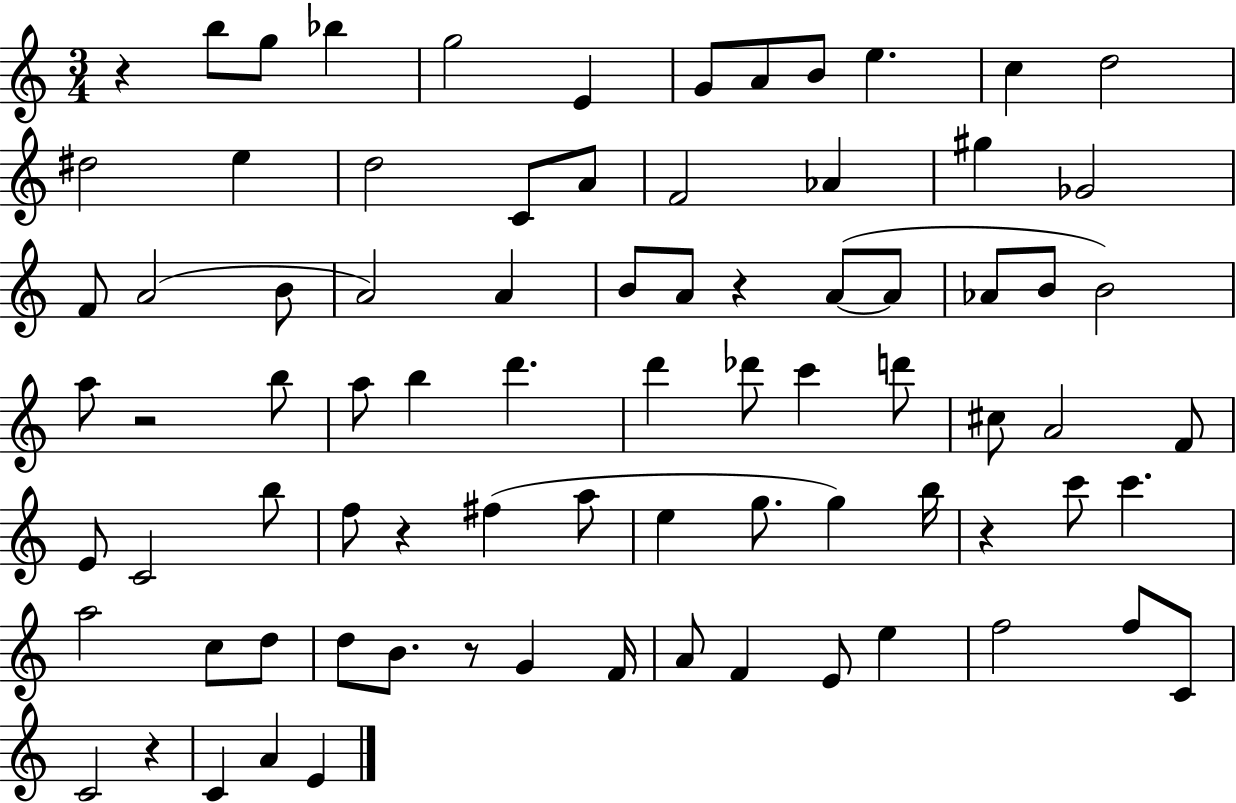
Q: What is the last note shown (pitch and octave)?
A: E4